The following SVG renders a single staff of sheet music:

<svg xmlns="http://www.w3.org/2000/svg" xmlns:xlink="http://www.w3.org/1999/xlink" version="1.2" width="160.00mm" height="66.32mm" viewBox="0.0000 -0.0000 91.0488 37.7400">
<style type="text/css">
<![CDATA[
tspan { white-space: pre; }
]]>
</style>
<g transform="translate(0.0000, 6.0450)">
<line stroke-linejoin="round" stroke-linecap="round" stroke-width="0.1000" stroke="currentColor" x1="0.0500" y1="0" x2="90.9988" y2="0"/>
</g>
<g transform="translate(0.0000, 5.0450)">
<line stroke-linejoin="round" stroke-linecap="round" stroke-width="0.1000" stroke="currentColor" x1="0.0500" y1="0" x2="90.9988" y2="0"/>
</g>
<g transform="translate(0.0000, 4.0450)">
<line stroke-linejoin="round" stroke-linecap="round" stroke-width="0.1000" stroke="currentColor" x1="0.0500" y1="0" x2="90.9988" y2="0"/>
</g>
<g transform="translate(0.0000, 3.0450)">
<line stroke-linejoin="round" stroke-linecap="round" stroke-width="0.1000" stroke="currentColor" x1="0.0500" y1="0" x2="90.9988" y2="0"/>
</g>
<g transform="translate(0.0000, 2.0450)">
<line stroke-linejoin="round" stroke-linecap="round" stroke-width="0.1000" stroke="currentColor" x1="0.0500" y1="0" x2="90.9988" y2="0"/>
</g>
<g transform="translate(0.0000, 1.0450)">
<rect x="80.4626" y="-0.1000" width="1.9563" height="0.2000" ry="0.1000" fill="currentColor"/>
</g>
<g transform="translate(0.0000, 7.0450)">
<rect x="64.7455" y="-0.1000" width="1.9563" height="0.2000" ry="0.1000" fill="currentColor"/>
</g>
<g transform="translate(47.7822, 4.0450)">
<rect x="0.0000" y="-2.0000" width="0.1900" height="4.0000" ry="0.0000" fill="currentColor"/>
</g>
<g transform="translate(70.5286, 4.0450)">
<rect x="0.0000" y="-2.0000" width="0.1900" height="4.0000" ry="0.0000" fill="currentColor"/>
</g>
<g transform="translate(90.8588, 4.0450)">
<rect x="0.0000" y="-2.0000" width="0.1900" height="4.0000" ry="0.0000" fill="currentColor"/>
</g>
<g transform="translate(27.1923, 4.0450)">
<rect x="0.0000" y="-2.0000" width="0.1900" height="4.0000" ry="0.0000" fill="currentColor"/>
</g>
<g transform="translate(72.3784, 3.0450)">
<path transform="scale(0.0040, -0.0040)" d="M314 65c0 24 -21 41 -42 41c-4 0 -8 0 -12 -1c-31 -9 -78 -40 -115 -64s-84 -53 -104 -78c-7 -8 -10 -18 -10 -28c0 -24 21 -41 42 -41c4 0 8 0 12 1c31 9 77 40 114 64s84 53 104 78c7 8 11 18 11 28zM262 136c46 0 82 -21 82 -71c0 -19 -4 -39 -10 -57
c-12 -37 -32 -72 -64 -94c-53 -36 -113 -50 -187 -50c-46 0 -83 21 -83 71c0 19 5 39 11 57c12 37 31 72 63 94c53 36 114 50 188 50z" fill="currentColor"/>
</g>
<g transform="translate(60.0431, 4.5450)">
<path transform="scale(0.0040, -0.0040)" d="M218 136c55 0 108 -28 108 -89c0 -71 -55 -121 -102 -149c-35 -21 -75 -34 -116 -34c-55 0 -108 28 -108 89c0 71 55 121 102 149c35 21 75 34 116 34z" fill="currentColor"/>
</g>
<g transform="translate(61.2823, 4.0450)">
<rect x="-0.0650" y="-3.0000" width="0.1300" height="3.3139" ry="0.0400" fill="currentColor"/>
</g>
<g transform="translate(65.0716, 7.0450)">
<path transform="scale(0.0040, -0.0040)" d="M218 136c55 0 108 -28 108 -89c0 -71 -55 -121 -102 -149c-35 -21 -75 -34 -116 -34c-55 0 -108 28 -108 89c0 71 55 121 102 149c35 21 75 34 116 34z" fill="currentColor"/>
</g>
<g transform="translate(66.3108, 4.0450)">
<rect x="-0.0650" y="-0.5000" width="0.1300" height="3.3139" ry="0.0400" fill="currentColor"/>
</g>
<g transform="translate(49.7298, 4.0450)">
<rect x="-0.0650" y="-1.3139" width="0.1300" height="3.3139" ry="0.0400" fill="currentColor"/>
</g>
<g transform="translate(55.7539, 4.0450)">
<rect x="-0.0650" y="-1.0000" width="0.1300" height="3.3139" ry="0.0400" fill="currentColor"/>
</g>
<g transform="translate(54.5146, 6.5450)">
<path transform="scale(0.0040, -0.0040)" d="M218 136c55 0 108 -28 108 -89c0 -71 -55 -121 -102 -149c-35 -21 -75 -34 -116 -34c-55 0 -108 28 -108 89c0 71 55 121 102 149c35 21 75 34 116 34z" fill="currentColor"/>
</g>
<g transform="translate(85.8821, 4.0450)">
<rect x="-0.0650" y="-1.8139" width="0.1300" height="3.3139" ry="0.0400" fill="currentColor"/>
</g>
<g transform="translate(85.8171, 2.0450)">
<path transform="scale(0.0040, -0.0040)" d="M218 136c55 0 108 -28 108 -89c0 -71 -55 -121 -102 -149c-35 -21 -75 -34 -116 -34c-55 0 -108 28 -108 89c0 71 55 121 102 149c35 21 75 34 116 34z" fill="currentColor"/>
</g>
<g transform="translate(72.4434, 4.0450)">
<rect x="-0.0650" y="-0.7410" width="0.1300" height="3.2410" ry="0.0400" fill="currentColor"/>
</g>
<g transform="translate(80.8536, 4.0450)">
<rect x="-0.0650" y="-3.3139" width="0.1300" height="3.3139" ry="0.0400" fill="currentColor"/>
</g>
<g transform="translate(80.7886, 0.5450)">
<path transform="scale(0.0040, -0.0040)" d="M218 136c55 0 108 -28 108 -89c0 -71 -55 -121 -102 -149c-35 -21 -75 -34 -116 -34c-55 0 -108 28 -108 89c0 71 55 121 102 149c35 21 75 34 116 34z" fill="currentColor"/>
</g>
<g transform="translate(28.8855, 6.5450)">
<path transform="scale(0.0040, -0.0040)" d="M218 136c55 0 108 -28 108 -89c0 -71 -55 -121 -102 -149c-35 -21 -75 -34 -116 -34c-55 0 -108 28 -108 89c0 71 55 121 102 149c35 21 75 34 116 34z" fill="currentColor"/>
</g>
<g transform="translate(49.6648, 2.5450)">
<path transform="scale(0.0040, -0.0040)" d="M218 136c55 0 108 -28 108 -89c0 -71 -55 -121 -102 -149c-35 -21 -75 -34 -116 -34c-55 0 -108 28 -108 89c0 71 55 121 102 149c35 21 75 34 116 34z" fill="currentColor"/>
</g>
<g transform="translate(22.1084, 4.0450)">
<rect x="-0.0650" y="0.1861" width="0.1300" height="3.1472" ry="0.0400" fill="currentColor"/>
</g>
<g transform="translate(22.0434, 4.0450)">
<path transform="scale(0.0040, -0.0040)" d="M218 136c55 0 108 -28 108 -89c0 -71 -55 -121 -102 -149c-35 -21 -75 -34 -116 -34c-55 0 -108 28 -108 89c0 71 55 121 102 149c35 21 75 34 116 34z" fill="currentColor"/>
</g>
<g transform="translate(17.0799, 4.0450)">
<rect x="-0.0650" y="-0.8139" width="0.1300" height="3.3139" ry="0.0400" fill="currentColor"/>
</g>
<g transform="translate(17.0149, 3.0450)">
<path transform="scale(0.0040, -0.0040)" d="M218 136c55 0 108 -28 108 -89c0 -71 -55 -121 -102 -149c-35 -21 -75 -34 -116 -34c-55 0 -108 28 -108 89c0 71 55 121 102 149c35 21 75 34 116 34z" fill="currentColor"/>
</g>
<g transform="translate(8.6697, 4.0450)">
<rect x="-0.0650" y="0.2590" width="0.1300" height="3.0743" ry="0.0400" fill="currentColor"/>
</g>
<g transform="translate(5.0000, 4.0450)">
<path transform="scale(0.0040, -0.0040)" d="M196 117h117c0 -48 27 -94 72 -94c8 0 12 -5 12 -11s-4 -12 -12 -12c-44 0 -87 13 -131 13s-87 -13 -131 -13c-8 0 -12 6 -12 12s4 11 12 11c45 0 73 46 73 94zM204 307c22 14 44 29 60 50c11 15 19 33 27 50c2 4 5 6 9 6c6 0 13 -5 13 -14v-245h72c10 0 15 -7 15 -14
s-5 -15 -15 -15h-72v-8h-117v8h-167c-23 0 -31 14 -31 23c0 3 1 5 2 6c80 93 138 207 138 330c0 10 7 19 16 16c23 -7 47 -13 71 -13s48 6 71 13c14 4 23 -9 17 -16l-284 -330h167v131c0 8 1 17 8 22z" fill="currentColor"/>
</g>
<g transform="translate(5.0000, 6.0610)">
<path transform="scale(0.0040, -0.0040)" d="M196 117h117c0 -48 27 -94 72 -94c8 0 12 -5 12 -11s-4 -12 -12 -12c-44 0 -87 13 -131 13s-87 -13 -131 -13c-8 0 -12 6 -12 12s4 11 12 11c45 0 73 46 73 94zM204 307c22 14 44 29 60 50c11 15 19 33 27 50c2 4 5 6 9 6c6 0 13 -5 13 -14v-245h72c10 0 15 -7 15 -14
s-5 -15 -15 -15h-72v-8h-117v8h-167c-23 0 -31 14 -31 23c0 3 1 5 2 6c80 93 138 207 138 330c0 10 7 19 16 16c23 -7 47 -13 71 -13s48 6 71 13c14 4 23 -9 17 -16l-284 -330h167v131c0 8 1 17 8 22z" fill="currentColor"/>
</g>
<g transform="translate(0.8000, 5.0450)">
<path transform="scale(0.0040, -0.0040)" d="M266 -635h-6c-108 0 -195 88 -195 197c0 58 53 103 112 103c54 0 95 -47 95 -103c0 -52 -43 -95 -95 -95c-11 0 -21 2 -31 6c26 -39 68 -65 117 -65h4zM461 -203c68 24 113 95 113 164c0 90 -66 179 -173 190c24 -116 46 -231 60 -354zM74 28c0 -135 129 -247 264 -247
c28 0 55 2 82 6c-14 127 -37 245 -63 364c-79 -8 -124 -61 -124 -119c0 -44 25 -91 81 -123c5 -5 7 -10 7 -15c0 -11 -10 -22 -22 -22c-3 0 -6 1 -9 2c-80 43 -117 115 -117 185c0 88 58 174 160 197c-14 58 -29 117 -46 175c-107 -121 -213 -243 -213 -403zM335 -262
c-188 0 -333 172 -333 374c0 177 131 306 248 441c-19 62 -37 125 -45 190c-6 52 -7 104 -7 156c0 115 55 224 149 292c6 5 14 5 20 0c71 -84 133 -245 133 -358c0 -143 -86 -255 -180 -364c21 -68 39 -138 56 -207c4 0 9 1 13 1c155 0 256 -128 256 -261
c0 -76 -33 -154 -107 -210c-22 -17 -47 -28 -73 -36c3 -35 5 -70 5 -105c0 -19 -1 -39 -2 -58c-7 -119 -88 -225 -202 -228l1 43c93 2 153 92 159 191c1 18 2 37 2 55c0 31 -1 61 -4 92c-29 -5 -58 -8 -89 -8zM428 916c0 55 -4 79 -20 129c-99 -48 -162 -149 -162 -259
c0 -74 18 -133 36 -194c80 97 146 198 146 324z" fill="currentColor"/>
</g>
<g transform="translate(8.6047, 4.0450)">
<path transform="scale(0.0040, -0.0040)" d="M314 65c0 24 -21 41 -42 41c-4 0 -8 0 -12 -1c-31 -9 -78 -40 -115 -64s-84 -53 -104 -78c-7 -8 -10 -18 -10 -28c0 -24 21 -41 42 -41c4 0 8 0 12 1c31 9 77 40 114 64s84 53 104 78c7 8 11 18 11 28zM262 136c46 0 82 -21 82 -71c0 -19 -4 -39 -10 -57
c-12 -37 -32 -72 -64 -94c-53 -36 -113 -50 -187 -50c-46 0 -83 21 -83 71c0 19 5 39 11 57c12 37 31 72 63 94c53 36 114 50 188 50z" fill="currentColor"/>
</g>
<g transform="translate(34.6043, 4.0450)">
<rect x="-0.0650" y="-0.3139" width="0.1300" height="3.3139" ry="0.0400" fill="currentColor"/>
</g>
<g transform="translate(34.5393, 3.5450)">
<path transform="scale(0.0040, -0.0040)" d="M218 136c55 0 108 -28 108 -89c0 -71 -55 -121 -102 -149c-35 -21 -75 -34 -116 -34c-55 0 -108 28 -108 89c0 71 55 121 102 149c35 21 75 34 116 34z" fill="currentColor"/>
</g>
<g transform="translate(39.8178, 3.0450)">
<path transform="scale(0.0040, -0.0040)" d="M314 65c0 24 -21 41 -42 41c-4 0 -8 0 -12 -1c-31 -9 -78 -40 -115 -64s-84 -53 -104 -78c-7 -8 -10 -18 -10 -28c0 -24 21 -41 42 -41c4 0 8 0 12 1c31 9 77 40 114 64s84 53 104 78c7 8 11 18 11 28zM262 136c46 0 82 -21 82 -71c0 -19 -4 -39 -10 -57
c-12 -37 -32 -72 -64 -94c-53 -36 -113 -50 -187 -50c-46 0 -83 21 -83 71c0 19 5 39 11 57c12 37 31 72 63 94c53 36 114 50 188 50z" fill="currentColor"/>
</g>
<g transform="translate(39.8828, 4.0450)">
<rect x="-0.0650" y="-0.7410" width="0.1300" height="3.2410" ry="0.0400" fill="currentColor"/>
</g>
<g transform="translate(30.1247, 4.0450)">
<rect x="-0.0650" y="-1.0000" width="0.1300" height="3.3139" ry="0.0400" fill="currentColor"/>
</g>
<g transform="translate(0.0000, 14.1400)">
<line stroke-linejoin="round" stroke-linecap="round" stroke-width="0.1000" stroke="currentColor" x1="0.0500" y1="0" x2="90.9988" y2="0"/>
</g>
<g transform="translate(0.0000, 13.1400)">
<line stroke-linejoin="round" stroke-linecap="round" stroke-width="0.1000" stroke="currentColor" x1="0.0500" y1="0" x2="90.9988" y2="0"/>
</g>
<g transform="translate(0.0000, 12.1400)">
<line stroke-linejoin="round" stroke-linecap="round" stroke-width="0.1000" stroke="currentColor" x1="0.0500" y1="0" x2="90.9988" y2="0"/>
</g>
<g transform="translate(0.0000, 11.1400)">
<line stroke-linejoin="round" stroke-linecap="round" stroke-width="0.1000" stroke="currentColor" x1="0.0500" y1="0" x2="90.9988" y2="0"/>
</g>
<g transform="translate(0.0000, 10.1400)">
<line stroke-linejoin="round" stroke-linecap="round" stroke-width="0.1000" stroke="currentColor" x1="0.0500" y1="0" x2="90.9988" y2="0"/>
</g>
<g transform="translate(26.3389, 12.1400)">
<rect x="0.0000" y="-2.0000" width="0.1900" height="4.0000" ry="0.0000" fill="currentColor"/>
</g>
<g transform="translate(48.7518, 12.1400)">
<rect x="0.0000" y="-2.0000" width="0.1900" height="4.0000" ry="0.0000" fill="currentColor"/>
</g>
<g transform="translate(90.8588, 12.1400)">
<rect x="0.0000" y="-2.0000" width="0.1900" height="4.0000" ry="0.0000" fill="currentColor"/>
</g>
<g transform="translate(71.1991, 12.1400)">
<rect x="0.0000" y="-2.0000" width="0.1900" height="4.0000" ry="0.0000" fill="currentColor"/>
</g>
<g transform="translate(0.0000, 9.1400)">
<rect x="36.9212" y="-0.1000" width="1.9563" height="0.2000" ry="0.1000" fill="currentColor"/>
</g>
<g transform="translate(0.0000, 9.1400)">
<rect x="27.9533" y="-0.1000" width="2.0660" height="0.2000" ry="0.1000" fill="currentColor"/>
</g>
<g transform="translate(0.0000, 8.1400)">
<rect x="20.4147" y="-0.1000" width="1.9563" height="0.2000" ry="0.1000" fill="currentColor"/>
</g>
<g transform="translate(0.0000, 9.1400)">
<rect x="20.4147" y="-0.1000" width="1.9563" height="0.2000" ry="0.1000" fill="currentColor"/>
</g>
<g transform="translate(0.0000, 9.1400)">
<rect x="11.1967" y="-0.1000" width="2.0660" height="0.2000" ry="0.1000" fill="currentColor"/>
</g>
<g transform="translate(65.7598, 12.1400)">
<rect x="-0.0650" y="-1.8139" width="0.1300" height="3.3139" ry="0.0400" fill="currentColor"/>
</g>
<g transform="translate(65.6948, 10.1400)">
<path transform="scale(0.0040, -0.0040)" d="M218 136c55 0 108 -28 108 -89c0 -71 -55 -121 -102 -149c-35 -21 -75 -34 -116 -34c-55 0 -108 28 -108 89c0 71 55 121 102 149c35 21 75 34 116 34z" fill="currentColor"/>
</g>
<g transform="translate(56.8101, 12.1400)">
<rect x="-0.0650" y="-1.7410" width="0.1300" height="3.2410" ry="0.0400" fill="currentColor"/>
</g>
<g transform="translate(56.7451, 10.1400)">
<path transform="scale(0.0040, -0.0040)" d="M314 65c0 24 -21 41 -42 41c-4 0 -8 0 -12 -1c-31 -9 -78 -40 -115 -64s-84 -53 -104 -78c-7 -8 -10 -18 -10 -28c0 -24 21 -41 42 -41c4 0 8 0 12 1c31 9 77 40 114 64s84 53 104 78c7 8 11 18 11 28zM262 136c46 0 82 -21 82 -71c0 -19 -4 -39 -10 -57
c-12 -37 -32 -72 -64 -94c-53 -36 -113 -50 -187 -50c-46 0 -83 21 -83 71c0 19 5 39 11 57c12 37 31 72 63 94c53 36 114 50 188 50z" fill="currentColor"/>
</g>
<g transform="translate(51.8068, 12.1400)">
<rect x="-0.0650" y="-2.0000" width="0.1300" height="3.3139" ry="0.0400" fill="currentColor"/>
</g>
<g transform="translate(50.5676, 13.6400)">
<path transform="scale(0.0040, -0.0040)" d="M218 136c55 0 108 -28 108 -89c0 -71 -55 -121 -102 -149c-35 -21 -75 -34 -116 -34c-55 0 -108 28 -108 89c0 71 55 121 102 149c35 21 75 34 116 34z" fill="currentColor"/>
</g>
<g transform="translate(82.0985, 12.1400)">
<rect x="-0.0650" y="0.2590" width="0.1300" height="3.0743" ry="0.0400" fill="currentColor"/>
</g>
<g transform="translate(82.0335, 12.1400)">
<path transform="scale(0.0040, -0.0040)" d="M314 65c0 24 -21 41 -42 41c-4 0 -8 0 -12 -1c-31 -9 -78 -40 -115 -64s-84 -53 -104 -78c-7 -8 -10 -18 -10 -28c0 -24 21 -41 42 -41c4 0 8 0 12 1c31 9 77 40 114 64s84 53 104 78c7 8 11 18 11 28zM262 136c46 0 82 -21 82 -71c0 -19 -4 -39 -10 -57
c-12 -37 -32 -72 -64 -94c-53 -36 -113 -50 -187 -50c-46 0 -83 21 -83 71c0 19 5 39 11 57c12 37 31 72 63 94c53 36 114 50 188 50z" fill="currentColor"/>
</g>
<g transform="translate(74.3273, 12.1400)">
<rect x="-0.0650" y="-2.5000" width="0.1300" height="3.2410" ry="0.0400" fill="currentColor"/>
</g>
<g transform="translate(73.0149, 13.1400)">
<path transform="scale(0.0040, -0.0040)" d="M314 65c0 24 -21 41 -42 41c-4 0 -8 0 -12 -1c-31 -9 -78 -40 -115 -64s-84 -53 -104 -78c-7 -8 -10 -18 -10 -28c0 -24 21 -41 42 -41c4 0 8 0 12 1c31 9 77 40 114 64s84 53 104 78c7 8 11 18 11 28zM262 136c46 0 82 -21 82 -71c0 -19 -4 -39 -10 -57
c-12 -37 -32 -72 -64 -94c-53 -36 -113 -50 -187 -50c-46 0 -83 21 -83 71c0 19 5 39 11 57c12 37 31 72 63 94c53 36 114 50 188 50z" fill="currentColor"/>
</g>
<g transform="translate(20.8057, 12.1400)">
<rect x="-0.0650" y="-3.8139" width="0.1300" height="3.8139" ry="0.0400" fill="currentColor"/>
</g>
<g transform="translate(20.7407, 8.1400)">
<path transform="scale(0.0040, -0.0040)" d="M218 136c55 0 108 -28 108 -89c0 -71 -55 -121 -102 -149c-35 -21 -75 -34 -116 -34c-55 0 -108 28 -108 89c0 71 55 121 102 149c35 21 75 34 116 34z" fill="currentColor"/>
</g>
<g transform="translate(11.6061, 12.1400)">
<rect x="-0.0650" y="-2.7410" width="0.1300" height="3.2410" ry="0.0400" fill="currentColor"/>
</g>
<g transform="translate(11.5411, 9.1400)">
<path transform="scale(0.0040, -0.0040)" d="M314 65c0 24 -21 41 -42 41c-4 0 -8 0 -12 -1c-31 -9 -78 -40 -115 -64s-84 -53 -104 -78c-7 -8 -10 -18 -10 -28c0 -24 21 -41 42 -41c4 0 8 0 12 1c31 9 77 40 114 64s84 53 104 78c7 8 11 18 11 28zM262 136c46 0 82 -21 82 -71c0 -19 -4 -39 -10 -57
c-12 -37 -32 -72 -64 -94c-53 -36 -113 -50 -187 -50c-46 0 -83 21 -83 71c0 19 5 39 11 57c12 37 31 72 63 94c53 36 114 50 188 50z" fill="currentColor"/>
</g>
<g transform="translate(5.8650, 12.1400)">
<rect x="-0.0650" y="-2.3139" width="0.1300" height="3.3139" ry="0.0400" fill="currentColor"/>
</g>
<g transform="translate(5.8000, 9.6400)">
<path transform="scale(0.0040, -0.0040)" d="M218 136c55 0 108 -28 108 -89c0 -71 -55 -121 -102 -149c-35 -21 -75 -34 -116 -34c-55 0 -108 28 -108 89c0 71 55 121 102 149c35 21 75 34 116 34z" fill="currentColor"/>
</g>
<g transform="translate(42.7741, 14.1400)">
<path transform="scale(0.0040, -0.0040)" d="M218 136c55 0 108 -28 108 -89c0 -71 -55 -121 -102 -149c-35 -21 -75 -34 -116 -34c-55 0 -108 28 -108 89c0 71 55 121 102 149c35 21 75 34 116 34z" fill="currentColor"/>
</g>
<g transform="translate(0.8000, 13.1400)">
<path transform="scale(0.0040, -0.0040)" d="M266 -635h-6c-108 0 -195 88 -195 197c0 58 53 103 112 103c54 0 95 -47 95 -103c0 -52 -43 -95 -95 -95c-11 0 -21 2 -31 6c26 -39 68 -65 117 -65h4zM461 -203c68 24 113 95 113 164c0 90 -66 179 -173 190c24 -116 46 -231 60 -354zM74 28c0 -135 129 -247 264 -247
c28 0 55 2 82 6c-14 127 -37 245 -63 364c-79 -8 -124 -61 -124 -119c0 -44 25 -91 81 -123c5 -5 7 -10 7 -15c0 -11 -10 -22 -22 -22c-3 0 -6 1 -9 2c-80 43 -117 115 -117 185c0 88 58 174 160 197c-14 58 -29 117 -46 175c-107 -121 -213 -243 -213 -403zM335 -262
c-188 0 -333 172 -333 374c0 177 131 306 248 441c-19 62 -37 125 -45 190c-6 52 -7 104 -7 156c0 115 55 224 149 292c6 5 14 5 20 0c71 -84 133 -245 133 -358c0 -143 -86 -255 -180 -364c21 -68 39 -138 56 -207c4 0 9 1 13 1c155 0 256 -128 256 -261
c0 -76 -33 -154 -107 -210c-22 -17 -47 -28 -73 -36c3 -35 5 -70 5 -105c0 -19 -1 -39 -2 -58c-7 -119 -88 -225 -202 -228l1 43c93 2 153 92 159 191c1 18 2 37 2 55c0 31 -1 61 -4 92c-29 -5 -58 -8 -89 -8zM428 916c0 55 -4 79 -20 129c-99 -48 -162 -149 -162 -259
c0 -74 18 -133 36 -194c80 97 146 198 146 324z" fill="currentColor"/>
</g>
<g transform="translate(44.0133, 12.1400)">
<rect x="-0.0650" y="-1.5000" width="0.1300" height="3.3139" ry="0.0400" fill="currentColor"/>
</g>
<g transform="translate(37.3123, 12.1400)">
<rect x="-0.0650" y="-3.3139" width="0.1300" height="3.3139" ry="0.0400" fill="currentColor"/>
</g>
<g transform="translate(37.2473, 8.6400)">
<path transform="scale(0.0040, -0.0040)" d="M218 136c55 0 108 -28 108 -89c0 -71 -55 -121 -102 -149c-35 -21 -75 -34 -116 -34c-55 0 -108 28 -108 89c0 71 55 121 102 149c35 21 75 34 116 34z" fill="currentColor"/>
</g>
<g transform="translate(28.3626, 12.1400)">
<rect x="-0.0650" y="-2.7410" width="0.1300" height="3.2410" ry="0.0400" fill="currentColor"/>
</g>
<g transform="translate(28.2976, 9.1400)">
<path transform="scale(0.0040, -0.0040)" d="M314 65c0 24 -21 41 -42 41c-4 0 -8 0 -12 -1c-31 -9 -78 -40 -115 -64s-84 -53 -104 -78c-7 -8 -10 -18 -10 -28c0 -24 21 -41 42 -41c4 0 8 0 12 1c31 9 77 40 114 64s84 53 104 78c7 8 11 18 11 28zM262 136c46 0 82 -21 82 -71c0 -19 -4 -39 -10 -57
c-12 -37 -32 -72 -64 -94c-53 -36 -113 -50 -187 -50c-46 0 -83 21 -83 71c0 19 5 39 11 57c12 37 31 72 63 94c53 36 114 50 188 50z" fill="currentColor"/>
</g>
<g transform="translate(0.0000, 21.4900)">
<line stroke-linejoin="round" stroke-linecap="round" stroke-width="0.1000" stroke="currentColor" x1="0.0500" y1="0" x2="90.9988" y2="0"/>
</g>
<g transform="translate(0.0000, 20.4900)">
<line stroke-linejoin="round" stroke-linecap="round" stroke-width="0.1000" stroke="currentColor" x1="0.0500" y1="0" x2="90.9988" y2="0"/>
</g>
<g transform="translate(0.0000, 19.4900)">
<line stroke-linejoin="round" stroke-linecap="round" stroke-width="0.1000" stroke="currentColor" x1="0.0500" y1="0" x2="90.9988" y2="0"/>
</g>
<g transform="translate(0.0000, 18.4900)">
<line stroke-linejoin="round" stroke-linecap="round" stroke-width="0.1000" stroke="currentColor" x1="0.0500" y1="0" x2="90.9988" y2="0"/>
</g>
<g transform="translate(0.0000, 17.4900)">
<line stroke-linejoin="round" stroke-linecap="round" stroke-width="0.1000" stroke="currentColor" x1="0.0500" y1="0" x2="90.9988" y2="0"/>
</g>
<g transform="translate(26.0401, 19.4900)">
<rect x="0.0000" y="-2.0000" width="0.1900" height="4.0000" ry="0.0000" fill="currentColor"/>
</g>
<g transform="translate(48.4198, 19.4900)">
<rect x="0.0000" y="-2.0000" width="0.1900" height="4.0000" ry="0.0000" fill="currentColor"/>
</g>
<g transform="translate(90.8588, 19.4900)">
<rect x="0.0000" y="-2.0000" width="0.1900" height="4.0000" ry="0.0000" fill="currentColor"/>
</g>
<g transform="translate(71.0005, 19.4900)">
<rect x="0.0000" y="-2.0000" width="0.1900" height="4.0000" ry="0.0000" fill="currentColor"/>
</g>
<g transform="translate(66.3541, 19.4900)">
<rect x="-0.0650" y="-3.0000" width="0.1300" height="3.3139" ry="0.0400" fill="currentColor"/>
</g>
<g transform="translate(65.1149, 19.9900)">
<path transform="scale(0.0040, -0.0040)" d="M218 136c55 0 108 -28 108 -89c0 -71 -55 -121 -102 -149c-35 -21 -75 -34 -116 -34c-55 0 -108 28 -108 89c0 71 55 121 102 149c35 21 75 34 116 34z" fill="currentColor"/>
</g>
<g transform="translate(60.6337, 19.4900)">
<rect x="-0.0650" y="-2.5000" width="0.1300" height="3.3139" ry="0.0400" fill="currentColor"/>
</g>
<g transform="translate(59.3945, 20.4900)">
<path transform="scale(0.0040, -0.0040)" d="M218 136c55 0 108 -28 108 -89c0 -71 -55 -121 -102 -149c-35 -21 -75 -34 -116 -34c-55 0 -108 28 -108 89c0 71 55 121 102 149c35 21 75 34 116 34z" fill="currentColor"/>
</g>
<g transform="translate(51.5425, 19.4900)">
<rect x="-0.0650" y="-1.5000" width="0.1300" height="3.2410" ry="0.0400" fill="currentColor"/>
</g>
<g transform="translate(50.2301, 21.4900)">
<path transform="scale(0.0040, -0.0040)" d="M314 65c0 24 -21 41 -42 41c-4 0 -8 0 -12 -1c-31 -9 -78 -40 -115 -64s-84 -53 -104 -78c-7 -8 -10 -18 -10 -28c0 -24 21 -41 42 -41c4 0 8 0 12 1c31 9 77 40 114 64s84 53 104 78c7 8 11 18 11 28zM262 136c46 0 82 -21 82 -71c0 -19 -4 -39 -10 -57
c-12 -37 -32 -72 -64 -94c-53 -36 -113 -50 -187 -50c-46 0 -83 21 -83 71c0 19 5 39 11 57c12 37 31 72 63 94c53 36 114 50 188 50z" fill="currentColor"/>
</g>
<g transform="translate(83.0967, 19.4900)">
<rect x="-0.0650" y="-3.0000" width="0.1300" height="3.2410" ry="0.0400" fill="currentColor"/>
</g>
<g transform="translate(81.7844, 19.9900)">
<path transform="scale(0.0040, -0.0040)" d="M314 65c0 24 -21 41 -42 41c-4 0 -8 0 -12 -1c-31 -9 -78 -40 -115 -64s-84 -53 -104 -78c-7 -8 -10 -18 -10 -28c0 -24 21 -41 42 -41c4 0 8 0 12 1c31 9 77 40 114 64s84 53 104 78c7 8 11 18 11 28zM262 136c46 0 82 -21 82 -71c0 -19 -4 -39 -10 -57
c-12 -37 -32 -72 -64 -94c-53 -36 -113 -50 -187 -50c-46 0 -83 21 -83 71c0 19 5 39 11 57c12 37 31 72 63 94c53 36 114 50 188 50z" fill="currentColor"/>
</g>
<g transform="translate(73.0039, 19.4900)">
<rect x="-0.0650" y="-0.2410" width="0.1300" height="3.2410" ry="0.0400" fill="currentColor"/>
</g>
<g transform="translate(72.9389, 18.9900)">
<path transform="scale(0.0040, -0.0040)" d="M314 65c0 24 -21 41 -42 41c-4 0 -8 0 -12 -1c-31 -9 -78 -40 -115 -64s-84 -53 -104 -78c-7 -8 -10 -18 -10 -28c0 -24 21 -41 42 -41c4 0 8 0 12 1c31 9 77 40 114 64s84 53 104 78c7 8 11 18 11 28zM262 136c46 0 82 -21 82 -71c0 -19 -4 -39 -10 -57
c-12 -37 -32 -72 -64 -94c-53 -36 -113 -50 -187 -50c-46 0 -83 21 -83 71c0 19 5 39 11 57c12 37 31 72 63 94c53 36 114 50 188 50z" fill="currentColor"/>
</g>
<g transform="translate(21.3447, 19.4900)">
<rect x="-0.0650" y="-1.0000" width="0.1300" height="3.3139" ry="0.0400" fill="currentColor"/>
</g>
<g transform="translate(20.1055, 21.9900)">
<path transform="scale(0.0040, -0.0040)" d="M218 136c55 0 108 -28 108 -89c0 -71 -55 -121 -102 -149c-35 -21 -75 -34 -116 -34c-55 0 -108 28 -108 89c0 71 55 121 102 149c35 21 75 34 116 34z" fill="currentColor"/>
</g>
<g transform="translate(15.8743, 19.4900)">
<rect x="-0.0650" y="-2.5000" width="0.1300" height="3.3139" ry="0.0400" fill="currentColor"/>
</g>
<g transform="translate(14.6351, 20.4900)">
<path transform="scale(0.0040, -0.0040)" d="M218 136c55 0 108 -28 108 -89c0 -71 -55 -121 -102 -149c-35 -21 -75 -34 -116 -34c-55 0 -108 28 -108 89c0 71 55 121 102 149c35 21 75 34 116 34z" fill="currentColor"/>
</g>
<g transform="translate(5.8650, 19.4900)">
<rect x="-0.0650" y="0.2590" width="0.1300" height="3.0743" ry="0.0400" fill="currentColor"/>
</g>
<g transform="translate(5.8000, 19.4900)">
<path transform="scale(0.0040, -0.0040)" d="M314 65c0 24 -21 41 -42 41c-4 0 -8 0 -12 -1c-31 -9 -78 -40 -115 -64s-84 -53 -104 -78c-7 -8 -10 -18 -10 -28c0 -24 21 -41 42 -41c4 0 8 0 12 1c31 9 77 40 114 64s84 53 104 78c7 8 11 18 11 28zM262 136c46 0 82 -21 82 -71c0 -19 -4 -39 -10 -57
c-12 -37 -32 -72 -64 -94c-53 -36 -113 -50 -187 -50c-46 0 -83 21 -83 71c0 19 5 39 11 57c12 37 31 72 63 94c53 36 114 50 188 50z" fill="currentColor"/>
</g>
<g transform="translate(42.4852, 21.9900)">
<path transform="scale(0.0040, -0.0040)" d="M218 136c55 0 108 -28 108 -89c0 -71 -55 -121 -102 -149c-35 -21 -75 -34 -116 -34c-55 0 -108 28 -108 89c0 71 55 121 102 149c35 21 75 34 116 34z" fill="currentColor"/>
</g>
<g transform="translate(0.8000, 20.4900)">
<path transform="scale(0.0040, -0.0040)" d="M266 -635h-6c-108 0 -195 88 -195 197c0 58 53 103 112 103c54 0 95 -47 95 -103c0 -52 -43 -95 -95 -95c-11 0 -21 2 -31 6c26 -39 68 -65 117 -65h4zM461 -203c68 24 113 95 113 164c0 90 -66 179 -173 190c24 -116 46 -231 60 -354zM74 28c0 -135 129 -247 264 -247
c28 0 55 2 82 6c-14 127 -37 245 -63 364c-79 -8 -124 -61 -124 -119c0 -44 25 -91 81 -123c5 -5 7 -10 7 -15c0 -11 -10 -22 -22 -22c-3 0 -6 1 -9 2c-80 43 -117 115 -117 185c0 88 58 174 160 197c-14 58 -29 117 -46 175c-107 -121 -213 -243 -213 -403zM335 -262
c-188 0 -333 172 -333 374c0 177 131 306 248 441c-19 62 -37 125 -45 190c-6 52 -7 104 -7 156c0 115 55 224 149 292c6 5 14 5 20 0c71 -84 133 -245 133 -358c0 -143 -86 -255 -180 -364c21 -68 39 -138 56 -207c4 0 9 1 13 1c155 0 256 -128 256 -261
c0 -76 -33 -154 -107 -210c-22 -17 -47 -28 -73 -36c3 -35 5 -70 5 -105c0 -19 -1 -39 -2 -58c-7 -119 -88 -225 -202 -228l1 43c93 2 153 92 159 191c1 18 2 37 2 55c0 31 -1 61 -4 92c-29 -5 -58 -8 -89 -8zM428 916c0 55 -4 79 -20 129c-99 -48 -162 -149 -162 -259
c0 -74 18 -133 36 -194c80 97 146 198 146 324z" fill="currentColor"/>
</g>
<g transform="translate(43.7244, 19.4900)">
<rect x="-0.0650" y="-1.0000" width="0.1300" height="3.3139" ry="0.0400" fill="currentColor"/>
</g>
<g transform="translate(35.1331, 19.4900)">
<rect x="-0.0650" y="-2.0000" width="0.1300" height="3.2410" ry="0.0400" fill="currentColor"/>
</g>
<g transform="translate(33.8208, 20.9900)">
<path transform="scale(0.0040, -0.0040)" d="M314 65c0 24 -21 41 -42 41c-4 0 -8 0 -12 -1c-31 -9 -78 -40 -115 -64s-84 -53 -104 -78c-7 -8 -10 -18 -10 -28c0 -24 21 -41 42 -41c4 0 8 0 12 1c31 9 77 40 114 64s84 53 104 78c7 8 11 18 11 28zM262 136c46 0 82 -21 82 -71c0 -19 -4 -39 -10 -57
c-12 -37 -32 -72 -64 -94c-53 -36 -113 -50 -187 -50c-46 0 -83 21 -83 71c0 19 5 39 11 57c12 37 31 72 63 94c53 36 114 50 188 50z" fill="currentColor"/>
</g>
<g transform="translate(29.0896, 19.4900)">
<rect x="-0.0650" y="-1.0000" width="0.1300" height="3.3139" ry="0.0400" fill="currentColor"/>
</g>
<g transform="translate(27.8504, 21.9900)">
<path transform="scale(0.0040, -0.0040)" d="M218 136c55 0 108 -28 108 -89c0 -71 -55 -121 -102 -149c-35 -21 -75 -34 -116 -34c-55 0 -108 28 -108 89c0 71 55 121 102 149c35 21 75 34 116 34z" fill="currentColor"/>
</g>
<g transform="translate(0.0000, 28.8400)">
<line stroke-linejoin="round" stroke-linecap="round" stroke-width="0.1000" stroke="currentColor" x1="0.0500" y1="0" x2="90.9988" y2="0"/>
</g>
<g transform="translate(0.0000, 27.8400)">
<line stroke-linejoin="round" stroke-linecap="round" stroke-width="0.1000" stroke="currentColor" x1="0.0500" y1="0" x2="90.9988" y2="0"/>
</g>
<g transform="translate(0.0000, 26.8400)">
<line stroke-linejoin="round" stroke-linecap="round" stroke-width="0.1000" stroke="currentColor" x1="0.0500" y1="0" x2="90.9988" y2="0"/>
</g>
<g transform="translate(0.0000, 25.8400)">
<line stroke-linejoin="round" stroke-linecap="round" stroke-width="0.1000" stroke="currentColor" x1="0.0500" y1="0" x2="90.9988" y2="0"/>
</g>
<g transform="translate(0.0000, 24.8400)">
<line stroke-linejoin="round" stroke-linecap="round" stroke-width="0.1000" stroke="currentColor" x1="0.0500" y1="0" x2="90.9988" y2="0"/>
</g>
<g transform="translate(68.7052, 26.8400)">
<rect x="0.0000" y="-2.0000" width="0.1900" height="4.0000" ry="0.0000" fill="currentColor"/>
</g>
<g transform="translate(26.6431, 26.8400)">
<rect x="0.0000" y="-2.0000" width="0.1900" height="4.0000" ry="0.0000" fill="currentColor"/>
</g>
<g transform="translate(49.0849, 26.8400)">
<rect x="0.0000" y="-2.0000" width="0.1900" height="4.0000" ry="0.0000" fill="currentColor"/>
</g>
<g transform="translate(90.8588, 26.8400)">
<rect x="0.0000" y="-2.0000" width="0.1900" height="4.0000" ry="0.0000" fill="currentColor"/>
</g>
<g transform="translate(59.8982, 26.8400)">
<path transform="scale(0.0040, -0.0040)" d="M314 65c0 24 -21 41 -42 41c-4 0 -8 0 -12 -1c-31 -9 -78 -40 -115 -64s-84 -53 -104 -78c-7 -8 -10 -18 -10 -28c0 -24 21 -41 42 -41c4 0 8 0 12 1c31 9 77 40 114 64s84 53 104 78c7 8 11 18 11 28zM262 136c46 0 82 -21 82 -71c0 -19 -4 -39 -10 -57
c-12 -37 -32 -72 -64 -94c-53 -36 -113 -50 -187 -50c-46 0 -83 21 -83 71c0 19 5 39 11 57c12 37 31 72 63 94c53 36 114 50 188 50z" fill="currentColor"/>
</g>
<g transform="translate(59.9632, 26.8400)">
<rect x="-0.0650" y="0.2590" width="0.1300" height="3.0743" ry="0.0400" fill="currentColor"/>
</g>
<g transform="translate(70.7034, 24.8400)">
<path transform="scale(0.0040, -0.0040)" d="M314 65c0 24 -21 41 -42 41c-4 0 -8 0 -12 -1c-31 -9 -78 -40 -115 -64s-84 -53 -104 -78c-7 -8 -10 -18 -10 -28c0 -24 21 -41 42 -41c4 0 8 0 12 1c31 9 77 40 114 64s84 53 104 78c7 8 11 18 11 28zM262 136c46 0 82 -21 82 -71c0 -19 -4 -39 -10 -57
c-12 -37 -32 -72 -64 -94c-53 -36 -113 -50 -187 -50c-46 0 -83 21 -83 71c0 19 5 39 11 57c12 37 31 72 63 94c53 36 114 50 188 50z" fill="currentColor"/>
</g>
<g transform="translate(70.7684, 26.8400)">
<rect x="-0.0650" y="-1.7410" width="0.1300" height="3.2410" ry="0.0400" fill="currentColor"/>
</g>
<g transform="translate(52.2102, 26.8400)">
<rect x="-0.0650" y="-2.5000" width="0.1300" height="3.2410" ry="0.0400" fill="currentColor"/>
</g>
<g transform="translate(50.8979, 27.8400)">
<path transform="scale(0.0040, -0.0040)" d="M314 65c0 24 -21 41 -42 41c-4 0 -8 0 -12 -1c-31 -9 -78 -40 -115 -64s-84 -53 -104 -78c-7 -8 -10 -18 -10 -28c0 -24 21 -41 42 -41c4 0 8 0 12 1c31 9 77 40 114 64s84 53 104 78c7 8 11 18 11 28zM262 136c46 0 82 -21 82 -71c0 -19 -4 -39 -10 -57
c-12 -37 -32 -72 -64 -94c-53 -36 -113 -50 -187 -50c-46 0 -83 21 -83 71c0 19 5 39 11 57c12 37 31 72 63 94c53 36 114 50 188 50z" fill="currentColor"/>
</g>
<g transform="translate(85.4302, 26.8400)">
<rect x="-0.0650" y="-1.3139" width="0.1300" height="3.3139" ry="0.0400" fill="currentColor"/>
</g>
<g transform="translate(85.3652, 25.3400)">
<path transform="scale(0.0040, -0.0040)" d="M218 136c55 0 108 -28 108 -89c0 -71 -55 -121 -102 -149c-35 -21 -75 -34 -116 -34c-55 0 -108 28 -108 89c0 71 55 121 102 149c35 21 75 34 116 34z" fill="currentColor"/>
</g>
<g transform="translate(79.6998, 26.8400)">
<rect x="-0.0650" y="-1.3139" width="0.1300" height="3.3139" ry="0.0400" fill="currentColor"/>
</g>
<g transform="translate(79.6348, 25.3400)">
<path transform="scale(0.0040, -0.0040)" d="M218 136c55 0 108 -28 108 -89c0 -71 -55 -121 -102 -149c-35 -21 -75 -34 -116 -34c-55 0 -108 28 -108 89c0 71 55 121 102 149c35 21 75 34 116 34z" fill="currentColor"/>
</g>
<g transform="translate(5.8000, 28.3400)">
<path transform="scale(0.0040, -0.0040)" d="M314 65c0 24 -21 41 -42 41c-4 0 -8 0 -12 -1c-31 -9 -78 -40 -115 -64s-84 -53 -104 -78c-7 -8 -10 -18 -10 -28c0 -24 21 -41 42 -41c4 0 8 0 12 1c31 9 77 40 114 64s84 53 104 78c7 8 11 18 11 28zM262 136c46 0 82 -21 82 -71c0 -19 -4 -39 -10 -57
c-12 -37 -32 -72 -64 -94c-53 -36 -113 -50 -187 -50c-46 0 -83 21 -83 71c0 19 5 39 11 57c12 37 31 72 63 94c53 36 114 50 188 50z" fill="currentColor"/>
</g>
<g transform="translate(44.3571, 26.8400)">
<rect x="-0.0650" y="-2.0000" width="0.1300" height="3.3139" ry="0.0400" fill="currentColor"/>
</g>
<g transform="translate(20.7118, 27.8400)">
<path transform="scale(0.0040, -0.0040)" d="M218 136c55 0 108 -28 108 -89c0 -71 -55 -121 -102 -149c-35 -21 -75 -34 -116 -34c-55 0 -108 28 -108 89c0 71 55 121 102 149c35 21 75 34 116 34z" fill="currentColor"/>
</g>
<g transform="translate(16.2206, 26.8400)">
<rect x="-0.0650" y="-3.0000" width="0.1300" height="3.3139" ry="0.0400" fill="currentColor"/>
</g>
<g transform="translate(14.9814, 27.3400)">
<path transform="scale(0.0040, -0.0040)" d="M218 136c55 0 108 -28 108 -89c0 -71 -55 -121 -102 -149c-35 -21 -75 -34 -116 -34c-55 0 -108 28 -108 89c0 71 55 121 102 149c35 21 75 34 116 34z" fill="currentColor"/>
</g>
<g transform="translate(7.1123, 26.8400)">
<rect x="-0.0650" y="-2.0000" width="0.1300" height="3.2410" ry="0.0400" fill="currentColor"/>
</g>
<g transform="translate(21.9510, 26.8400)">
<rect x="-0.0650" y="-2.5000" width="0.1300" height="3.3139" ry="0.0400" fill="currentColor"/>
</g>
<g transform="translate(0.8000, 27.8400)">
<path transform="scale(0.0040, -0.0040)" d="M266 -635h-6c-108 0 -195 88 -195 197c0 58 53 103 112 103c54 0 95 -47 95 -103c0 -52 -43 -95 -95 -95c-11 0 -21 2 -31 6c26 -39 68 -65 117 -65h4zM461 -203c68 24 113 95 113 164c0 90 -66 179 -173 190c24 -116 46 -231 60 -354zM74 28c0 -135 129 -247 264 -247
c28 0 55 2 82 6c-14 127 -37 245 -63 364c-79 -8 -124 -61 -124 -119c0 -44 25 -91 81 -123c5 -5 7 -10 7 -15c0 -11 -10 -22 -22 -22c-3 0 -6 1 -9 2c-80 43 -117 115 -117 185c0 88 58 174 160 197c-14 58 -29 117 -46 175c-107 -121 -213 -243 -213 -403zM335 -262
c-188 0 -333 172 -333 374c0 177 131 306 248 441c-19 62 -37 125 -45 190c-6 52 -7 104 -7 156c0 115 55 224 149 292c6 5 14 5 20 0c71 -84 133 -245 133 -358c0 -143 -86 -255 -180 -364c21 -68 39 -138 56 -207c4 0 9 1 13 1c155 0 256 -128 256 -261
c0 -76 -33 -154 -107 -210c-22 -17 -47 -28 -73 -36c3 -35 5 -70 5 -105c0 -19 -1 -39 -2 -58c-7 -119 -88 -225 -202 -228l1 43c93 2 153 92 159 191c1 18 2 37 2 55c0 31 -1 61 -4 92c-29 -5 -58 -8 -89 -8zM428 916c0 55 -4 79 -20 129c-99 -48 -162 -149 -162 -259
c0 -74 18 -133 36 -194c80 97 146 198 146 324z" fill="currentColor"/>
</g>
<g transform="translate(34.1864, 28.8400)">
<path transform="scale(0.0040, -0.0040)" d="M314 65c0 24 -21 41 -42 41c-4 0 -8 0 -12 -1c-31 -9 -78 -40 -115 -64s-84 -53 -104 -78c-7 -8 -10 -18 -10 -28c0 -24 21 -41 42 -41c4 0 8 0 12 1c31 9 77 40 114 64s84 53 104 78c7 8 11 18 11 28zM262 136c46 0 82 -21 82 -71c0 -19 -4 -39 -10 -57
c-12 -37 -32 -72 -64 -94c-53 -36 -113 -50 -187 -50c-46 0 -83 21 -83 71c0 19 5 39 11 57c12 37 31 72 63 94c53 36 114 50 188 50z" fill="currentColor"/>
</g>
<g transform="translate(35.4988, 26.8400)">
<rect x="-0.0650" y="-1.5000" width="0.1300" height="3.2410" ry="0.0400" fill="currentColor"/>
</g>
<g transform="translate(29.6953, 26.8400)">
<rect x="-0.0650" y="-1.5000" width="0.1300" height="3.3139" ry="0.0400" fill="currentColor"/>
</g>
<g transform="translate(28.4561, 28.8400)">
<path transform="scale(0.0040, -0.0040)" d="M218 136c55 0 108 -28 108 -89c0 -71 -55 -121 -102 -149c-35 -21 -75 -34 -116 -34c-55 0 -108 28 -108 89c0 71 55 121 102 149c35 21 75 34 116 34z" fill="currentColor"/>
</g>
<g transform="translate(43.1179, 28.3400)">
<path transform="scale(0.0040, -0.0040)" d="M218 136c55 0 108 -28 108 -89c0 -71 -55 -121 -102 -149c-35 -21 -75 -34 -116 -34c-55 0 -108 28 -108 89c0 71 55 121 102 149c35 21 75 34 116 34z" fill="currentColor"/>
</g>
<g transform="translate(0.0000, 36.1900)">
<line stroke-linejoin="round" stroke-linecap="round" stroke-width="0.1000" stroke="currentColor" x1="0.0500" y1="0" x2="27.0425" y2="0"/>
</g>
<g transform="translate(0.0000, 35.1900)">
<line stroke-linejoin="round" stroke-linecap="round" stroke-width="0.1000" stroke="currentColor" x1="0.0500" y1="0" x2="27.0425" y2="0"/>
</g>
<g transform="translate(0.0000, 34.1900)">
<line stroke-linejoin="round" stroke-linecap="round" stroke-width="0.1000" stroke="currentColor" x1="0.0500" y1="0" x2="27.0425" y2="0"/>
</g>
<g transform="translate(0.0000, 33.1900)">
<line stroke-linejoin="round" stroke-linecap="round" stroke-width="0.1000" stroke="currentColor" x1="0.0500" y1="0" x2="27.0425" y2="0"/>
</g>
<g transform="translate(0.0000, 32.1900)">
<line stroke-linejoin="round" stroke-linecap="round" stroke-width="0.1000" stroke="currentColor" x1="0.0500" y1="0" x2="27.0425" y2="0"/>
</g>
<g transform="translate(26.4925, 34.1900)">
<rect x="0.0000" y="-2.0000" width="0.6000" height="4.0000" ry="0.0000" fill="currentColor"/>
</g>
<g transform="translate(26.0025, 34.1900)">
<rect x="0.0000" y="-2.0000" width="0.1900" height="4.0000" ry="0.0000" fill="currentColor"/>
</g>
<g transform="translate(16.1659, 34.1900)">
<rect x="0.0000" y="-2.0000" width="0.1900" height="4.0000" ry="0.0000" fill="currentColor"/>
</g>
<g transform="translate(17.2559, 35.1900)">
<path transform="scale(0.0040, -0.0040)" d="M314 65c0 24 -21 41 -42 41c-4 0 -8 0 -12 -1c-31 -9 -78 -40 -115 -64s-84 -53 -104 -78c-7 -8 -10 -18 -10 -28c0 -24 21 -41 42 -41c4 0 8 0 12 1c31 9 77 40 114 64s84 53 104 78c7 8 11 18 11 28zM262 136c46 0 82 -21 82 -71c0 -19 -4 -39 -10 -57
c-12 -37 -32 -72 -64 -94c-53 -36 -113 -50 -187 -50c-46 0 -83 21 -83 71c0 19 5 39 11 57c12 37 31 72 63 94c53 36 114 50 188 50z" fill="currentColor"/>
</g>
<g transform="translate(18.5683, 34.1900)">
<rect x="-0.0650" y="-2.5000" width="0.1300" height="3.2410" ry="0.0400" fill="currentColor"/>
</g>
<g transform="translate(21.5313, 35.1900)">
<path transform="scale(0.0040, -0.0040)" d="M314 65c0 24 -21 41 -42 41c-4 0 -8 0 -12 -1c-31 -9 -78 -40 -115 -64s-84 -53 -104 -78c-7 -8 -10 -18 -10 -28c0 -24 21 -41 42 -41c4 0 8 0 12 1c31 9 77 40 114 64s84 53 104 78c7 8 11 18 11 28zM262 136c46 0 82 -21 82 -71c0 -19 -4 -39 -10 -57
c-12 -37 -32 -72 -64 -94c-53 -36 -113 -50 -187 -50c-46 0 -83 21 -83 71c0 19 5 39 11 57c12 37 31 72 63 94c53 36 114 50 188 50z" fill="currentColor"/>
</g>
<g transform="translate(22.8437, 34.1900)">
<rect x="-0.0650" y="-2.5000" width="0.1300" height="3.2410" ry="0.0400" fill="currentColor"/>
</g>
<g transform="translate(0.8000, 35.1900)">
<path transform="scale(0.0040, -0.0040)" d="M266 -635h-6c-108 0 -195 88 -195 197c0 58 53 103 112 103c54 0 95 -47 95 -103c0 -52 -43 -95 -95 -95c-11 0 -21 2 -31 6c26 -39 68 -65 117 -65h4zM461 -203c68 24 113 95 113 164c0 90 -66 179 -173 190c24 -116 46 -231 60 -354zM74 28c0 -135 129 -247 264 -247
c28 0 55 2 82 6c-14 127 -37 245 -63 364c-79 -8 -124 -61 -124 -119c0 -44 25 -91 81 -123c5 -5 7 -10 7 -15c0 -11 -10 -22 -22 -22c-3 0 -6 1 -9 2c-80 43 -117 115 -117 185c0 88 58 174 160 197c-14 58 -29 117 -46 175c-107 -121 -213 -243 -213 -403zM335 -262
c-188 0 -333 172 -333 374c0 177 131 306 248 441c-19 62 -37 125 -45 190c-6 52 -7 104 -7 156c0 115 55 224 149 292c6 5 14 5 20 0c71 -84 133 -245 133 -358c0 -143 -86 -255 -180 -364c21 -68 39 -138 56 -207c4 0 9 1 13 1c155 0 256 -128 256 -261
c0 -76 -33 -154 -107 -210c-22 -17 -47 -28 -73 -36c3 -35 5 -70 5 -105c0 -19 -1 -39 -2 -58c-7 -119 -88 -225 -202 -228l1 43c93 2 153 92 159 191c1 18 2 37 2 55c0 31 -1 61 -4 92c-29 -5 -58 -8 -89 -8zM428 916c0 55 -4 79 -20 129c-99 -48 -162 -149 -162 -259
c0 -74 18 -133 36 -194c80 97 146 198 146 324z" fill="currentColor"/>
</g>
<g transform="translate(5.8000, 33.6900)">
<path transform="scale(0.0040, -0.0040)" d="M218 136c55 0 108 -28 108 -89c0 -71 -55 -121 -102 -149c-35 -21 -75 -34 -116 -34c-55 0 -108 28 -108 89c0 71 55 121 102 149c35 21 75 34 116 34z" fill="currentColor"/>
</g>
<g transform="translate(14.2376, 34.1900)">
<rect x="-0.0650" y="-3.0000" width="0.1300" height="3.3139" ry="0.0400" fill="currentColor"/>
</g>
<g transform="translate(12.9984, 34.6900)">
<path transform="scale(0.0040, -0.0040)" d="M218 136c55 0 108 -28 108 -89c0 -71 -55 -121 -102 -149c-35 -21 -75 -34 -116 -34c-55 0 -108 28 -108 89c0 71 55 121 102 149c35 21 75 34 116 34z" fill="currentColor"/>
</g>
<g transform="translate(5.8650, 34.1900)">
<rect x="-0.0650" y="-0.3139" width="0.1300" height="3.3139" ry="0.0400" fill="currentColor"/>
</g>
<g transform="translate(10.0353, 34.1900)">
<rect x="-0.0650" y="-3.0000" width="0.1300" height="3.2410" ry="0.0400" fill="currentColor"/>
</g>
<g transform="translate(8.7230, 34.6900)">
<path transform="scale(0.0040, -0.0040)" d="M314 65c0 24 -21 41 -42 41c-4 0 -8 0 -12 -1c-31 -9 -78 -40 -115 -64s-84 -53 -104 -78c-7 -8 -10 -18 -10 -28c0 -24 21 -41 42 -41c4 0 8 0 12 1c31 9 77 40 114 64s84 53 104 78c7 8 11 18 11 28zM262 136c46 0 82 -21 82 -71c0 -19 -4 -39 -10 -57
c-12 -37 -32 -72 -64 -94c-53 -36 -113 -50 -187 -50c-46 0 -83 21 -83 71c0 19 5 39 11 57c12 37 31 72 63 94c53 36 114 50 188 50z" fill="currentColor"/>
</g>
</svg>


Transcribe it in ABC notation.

X:1
T:
M:4/4
L:1/8
K:C
B4 d2 B2 | D2 c2 d4 | e2 D2 A2 C2 | d4 b2 f2 |
g2 a4 c'2 | a4 b2 E2 | F2 f4 f2 | G4 B4 |
B4 G2 D2 | D2 F4 D2 | E4 G2 A2 | c4 A4 |
F4 A2 G2 | E2 E4 F2 | G4 B4 | f4 e2 e2 |
c2 A4 A2 | G4 G4 |]